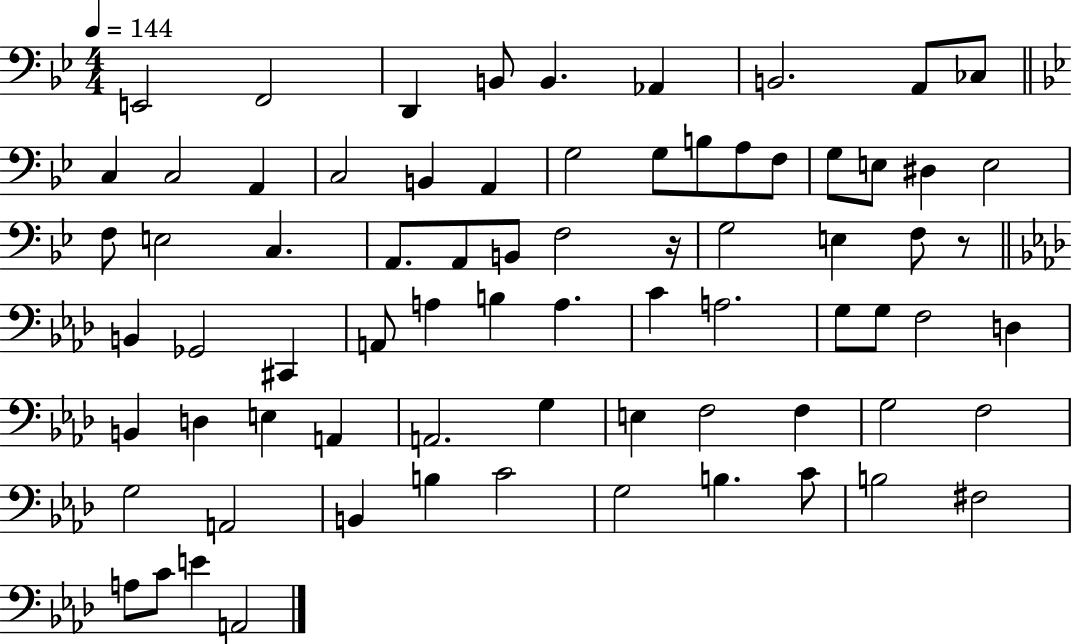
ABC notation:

X:1
T:
M:4/4
L:1/8
Q:1/4=144
K:Bb clef=bass
=E,,4 F,,4 | D,,2 =B,, =B,,3 _A,,2 | =B,,6 A,, _C, ||
K:Bb clef=bass
C,2 C,4 A,,2 | C,4 =B,,2 A,,2 | G,4 G, =B, A, F, | G, =E, ^D,2 =E,4 |
F, =E,4 C,3 | A,,3/2 A,, =B,, F,4 z/2 | G,4 =E,2 F, z ||
K:Ab clef=bass
=B,,2 _G,,4 ^C,,2 | =A,, =A,2 =B,2 =A,3 | C2 =A,6 | G, G, F,4 =D,2 |
=B,,2 =D,2 =E,2 =A,,2 | =A,,6 G,2 | =E,2 F,4 F,2 | G,4 F,4 |
G,4 =A,,4 | =B,,2 =B,2 C4 | G,4 =B,3 C | =B,4 ^F,4 |
=A, C =E2 =A,,4 |]